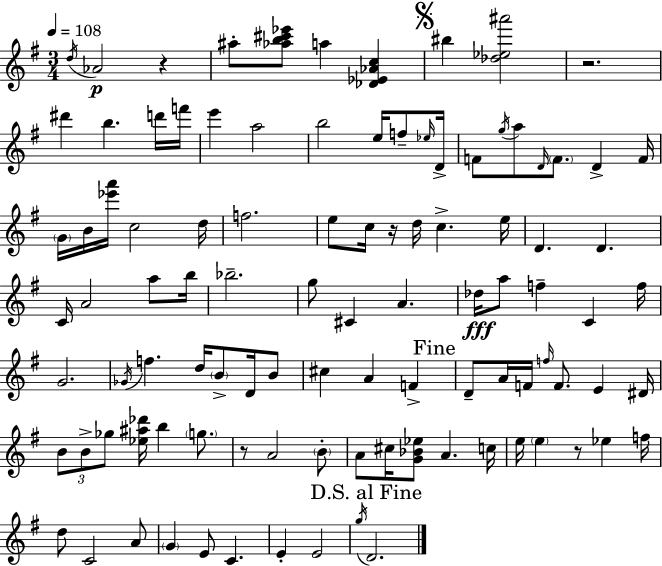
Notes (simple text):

{D5/s} Ab4/h R/q A#5/e [Ab5,B5,C#6,Eb6]/e A5/q [Db4,Eb4,Ab4,C5]/q B#5/q [Db5,Eb5,A#6]/h R/h. D#6/q B5/q. D6/s F6/s E6/q A5/h B5/h E5/s F5/e {Eb5/s} D4/s F4/e {G5/s} A5/e {D4/s} F4/e. D4/q F4/s G4/s B4/s [Eb6,A6]/s C5/h D5/s F5/h. E5/e C5/s R/s D5/s C5/q. E5/s D4/q. D4/q. C4/s A4/h A5/e B5/s Bb5/h. G5/e C#4/q A4/q. Db5/s A5/e F5/q C4/q F5/s G4/h. {Gb4/s} F5/q. D5/s B4/e D4/s B4/e C#5/q A4/q F4/q D4/e A4/s F4/s {F5/s} F4/e. E4/q D#4/s 3(B4/e B4/e Gb5/e) [Eb5,A#5,Db6]/s B5/q G5/e. R/e A4/h B4/e A4/e C#5/s [G4,Bb4,Eb5]/e A4/q. C5/s E5/s E5/q R/e Eb5/q F5/s D5/e C4/h A4/e G4/q E4/e C4/q. E4/q E4/h {G5/s} D4/h.